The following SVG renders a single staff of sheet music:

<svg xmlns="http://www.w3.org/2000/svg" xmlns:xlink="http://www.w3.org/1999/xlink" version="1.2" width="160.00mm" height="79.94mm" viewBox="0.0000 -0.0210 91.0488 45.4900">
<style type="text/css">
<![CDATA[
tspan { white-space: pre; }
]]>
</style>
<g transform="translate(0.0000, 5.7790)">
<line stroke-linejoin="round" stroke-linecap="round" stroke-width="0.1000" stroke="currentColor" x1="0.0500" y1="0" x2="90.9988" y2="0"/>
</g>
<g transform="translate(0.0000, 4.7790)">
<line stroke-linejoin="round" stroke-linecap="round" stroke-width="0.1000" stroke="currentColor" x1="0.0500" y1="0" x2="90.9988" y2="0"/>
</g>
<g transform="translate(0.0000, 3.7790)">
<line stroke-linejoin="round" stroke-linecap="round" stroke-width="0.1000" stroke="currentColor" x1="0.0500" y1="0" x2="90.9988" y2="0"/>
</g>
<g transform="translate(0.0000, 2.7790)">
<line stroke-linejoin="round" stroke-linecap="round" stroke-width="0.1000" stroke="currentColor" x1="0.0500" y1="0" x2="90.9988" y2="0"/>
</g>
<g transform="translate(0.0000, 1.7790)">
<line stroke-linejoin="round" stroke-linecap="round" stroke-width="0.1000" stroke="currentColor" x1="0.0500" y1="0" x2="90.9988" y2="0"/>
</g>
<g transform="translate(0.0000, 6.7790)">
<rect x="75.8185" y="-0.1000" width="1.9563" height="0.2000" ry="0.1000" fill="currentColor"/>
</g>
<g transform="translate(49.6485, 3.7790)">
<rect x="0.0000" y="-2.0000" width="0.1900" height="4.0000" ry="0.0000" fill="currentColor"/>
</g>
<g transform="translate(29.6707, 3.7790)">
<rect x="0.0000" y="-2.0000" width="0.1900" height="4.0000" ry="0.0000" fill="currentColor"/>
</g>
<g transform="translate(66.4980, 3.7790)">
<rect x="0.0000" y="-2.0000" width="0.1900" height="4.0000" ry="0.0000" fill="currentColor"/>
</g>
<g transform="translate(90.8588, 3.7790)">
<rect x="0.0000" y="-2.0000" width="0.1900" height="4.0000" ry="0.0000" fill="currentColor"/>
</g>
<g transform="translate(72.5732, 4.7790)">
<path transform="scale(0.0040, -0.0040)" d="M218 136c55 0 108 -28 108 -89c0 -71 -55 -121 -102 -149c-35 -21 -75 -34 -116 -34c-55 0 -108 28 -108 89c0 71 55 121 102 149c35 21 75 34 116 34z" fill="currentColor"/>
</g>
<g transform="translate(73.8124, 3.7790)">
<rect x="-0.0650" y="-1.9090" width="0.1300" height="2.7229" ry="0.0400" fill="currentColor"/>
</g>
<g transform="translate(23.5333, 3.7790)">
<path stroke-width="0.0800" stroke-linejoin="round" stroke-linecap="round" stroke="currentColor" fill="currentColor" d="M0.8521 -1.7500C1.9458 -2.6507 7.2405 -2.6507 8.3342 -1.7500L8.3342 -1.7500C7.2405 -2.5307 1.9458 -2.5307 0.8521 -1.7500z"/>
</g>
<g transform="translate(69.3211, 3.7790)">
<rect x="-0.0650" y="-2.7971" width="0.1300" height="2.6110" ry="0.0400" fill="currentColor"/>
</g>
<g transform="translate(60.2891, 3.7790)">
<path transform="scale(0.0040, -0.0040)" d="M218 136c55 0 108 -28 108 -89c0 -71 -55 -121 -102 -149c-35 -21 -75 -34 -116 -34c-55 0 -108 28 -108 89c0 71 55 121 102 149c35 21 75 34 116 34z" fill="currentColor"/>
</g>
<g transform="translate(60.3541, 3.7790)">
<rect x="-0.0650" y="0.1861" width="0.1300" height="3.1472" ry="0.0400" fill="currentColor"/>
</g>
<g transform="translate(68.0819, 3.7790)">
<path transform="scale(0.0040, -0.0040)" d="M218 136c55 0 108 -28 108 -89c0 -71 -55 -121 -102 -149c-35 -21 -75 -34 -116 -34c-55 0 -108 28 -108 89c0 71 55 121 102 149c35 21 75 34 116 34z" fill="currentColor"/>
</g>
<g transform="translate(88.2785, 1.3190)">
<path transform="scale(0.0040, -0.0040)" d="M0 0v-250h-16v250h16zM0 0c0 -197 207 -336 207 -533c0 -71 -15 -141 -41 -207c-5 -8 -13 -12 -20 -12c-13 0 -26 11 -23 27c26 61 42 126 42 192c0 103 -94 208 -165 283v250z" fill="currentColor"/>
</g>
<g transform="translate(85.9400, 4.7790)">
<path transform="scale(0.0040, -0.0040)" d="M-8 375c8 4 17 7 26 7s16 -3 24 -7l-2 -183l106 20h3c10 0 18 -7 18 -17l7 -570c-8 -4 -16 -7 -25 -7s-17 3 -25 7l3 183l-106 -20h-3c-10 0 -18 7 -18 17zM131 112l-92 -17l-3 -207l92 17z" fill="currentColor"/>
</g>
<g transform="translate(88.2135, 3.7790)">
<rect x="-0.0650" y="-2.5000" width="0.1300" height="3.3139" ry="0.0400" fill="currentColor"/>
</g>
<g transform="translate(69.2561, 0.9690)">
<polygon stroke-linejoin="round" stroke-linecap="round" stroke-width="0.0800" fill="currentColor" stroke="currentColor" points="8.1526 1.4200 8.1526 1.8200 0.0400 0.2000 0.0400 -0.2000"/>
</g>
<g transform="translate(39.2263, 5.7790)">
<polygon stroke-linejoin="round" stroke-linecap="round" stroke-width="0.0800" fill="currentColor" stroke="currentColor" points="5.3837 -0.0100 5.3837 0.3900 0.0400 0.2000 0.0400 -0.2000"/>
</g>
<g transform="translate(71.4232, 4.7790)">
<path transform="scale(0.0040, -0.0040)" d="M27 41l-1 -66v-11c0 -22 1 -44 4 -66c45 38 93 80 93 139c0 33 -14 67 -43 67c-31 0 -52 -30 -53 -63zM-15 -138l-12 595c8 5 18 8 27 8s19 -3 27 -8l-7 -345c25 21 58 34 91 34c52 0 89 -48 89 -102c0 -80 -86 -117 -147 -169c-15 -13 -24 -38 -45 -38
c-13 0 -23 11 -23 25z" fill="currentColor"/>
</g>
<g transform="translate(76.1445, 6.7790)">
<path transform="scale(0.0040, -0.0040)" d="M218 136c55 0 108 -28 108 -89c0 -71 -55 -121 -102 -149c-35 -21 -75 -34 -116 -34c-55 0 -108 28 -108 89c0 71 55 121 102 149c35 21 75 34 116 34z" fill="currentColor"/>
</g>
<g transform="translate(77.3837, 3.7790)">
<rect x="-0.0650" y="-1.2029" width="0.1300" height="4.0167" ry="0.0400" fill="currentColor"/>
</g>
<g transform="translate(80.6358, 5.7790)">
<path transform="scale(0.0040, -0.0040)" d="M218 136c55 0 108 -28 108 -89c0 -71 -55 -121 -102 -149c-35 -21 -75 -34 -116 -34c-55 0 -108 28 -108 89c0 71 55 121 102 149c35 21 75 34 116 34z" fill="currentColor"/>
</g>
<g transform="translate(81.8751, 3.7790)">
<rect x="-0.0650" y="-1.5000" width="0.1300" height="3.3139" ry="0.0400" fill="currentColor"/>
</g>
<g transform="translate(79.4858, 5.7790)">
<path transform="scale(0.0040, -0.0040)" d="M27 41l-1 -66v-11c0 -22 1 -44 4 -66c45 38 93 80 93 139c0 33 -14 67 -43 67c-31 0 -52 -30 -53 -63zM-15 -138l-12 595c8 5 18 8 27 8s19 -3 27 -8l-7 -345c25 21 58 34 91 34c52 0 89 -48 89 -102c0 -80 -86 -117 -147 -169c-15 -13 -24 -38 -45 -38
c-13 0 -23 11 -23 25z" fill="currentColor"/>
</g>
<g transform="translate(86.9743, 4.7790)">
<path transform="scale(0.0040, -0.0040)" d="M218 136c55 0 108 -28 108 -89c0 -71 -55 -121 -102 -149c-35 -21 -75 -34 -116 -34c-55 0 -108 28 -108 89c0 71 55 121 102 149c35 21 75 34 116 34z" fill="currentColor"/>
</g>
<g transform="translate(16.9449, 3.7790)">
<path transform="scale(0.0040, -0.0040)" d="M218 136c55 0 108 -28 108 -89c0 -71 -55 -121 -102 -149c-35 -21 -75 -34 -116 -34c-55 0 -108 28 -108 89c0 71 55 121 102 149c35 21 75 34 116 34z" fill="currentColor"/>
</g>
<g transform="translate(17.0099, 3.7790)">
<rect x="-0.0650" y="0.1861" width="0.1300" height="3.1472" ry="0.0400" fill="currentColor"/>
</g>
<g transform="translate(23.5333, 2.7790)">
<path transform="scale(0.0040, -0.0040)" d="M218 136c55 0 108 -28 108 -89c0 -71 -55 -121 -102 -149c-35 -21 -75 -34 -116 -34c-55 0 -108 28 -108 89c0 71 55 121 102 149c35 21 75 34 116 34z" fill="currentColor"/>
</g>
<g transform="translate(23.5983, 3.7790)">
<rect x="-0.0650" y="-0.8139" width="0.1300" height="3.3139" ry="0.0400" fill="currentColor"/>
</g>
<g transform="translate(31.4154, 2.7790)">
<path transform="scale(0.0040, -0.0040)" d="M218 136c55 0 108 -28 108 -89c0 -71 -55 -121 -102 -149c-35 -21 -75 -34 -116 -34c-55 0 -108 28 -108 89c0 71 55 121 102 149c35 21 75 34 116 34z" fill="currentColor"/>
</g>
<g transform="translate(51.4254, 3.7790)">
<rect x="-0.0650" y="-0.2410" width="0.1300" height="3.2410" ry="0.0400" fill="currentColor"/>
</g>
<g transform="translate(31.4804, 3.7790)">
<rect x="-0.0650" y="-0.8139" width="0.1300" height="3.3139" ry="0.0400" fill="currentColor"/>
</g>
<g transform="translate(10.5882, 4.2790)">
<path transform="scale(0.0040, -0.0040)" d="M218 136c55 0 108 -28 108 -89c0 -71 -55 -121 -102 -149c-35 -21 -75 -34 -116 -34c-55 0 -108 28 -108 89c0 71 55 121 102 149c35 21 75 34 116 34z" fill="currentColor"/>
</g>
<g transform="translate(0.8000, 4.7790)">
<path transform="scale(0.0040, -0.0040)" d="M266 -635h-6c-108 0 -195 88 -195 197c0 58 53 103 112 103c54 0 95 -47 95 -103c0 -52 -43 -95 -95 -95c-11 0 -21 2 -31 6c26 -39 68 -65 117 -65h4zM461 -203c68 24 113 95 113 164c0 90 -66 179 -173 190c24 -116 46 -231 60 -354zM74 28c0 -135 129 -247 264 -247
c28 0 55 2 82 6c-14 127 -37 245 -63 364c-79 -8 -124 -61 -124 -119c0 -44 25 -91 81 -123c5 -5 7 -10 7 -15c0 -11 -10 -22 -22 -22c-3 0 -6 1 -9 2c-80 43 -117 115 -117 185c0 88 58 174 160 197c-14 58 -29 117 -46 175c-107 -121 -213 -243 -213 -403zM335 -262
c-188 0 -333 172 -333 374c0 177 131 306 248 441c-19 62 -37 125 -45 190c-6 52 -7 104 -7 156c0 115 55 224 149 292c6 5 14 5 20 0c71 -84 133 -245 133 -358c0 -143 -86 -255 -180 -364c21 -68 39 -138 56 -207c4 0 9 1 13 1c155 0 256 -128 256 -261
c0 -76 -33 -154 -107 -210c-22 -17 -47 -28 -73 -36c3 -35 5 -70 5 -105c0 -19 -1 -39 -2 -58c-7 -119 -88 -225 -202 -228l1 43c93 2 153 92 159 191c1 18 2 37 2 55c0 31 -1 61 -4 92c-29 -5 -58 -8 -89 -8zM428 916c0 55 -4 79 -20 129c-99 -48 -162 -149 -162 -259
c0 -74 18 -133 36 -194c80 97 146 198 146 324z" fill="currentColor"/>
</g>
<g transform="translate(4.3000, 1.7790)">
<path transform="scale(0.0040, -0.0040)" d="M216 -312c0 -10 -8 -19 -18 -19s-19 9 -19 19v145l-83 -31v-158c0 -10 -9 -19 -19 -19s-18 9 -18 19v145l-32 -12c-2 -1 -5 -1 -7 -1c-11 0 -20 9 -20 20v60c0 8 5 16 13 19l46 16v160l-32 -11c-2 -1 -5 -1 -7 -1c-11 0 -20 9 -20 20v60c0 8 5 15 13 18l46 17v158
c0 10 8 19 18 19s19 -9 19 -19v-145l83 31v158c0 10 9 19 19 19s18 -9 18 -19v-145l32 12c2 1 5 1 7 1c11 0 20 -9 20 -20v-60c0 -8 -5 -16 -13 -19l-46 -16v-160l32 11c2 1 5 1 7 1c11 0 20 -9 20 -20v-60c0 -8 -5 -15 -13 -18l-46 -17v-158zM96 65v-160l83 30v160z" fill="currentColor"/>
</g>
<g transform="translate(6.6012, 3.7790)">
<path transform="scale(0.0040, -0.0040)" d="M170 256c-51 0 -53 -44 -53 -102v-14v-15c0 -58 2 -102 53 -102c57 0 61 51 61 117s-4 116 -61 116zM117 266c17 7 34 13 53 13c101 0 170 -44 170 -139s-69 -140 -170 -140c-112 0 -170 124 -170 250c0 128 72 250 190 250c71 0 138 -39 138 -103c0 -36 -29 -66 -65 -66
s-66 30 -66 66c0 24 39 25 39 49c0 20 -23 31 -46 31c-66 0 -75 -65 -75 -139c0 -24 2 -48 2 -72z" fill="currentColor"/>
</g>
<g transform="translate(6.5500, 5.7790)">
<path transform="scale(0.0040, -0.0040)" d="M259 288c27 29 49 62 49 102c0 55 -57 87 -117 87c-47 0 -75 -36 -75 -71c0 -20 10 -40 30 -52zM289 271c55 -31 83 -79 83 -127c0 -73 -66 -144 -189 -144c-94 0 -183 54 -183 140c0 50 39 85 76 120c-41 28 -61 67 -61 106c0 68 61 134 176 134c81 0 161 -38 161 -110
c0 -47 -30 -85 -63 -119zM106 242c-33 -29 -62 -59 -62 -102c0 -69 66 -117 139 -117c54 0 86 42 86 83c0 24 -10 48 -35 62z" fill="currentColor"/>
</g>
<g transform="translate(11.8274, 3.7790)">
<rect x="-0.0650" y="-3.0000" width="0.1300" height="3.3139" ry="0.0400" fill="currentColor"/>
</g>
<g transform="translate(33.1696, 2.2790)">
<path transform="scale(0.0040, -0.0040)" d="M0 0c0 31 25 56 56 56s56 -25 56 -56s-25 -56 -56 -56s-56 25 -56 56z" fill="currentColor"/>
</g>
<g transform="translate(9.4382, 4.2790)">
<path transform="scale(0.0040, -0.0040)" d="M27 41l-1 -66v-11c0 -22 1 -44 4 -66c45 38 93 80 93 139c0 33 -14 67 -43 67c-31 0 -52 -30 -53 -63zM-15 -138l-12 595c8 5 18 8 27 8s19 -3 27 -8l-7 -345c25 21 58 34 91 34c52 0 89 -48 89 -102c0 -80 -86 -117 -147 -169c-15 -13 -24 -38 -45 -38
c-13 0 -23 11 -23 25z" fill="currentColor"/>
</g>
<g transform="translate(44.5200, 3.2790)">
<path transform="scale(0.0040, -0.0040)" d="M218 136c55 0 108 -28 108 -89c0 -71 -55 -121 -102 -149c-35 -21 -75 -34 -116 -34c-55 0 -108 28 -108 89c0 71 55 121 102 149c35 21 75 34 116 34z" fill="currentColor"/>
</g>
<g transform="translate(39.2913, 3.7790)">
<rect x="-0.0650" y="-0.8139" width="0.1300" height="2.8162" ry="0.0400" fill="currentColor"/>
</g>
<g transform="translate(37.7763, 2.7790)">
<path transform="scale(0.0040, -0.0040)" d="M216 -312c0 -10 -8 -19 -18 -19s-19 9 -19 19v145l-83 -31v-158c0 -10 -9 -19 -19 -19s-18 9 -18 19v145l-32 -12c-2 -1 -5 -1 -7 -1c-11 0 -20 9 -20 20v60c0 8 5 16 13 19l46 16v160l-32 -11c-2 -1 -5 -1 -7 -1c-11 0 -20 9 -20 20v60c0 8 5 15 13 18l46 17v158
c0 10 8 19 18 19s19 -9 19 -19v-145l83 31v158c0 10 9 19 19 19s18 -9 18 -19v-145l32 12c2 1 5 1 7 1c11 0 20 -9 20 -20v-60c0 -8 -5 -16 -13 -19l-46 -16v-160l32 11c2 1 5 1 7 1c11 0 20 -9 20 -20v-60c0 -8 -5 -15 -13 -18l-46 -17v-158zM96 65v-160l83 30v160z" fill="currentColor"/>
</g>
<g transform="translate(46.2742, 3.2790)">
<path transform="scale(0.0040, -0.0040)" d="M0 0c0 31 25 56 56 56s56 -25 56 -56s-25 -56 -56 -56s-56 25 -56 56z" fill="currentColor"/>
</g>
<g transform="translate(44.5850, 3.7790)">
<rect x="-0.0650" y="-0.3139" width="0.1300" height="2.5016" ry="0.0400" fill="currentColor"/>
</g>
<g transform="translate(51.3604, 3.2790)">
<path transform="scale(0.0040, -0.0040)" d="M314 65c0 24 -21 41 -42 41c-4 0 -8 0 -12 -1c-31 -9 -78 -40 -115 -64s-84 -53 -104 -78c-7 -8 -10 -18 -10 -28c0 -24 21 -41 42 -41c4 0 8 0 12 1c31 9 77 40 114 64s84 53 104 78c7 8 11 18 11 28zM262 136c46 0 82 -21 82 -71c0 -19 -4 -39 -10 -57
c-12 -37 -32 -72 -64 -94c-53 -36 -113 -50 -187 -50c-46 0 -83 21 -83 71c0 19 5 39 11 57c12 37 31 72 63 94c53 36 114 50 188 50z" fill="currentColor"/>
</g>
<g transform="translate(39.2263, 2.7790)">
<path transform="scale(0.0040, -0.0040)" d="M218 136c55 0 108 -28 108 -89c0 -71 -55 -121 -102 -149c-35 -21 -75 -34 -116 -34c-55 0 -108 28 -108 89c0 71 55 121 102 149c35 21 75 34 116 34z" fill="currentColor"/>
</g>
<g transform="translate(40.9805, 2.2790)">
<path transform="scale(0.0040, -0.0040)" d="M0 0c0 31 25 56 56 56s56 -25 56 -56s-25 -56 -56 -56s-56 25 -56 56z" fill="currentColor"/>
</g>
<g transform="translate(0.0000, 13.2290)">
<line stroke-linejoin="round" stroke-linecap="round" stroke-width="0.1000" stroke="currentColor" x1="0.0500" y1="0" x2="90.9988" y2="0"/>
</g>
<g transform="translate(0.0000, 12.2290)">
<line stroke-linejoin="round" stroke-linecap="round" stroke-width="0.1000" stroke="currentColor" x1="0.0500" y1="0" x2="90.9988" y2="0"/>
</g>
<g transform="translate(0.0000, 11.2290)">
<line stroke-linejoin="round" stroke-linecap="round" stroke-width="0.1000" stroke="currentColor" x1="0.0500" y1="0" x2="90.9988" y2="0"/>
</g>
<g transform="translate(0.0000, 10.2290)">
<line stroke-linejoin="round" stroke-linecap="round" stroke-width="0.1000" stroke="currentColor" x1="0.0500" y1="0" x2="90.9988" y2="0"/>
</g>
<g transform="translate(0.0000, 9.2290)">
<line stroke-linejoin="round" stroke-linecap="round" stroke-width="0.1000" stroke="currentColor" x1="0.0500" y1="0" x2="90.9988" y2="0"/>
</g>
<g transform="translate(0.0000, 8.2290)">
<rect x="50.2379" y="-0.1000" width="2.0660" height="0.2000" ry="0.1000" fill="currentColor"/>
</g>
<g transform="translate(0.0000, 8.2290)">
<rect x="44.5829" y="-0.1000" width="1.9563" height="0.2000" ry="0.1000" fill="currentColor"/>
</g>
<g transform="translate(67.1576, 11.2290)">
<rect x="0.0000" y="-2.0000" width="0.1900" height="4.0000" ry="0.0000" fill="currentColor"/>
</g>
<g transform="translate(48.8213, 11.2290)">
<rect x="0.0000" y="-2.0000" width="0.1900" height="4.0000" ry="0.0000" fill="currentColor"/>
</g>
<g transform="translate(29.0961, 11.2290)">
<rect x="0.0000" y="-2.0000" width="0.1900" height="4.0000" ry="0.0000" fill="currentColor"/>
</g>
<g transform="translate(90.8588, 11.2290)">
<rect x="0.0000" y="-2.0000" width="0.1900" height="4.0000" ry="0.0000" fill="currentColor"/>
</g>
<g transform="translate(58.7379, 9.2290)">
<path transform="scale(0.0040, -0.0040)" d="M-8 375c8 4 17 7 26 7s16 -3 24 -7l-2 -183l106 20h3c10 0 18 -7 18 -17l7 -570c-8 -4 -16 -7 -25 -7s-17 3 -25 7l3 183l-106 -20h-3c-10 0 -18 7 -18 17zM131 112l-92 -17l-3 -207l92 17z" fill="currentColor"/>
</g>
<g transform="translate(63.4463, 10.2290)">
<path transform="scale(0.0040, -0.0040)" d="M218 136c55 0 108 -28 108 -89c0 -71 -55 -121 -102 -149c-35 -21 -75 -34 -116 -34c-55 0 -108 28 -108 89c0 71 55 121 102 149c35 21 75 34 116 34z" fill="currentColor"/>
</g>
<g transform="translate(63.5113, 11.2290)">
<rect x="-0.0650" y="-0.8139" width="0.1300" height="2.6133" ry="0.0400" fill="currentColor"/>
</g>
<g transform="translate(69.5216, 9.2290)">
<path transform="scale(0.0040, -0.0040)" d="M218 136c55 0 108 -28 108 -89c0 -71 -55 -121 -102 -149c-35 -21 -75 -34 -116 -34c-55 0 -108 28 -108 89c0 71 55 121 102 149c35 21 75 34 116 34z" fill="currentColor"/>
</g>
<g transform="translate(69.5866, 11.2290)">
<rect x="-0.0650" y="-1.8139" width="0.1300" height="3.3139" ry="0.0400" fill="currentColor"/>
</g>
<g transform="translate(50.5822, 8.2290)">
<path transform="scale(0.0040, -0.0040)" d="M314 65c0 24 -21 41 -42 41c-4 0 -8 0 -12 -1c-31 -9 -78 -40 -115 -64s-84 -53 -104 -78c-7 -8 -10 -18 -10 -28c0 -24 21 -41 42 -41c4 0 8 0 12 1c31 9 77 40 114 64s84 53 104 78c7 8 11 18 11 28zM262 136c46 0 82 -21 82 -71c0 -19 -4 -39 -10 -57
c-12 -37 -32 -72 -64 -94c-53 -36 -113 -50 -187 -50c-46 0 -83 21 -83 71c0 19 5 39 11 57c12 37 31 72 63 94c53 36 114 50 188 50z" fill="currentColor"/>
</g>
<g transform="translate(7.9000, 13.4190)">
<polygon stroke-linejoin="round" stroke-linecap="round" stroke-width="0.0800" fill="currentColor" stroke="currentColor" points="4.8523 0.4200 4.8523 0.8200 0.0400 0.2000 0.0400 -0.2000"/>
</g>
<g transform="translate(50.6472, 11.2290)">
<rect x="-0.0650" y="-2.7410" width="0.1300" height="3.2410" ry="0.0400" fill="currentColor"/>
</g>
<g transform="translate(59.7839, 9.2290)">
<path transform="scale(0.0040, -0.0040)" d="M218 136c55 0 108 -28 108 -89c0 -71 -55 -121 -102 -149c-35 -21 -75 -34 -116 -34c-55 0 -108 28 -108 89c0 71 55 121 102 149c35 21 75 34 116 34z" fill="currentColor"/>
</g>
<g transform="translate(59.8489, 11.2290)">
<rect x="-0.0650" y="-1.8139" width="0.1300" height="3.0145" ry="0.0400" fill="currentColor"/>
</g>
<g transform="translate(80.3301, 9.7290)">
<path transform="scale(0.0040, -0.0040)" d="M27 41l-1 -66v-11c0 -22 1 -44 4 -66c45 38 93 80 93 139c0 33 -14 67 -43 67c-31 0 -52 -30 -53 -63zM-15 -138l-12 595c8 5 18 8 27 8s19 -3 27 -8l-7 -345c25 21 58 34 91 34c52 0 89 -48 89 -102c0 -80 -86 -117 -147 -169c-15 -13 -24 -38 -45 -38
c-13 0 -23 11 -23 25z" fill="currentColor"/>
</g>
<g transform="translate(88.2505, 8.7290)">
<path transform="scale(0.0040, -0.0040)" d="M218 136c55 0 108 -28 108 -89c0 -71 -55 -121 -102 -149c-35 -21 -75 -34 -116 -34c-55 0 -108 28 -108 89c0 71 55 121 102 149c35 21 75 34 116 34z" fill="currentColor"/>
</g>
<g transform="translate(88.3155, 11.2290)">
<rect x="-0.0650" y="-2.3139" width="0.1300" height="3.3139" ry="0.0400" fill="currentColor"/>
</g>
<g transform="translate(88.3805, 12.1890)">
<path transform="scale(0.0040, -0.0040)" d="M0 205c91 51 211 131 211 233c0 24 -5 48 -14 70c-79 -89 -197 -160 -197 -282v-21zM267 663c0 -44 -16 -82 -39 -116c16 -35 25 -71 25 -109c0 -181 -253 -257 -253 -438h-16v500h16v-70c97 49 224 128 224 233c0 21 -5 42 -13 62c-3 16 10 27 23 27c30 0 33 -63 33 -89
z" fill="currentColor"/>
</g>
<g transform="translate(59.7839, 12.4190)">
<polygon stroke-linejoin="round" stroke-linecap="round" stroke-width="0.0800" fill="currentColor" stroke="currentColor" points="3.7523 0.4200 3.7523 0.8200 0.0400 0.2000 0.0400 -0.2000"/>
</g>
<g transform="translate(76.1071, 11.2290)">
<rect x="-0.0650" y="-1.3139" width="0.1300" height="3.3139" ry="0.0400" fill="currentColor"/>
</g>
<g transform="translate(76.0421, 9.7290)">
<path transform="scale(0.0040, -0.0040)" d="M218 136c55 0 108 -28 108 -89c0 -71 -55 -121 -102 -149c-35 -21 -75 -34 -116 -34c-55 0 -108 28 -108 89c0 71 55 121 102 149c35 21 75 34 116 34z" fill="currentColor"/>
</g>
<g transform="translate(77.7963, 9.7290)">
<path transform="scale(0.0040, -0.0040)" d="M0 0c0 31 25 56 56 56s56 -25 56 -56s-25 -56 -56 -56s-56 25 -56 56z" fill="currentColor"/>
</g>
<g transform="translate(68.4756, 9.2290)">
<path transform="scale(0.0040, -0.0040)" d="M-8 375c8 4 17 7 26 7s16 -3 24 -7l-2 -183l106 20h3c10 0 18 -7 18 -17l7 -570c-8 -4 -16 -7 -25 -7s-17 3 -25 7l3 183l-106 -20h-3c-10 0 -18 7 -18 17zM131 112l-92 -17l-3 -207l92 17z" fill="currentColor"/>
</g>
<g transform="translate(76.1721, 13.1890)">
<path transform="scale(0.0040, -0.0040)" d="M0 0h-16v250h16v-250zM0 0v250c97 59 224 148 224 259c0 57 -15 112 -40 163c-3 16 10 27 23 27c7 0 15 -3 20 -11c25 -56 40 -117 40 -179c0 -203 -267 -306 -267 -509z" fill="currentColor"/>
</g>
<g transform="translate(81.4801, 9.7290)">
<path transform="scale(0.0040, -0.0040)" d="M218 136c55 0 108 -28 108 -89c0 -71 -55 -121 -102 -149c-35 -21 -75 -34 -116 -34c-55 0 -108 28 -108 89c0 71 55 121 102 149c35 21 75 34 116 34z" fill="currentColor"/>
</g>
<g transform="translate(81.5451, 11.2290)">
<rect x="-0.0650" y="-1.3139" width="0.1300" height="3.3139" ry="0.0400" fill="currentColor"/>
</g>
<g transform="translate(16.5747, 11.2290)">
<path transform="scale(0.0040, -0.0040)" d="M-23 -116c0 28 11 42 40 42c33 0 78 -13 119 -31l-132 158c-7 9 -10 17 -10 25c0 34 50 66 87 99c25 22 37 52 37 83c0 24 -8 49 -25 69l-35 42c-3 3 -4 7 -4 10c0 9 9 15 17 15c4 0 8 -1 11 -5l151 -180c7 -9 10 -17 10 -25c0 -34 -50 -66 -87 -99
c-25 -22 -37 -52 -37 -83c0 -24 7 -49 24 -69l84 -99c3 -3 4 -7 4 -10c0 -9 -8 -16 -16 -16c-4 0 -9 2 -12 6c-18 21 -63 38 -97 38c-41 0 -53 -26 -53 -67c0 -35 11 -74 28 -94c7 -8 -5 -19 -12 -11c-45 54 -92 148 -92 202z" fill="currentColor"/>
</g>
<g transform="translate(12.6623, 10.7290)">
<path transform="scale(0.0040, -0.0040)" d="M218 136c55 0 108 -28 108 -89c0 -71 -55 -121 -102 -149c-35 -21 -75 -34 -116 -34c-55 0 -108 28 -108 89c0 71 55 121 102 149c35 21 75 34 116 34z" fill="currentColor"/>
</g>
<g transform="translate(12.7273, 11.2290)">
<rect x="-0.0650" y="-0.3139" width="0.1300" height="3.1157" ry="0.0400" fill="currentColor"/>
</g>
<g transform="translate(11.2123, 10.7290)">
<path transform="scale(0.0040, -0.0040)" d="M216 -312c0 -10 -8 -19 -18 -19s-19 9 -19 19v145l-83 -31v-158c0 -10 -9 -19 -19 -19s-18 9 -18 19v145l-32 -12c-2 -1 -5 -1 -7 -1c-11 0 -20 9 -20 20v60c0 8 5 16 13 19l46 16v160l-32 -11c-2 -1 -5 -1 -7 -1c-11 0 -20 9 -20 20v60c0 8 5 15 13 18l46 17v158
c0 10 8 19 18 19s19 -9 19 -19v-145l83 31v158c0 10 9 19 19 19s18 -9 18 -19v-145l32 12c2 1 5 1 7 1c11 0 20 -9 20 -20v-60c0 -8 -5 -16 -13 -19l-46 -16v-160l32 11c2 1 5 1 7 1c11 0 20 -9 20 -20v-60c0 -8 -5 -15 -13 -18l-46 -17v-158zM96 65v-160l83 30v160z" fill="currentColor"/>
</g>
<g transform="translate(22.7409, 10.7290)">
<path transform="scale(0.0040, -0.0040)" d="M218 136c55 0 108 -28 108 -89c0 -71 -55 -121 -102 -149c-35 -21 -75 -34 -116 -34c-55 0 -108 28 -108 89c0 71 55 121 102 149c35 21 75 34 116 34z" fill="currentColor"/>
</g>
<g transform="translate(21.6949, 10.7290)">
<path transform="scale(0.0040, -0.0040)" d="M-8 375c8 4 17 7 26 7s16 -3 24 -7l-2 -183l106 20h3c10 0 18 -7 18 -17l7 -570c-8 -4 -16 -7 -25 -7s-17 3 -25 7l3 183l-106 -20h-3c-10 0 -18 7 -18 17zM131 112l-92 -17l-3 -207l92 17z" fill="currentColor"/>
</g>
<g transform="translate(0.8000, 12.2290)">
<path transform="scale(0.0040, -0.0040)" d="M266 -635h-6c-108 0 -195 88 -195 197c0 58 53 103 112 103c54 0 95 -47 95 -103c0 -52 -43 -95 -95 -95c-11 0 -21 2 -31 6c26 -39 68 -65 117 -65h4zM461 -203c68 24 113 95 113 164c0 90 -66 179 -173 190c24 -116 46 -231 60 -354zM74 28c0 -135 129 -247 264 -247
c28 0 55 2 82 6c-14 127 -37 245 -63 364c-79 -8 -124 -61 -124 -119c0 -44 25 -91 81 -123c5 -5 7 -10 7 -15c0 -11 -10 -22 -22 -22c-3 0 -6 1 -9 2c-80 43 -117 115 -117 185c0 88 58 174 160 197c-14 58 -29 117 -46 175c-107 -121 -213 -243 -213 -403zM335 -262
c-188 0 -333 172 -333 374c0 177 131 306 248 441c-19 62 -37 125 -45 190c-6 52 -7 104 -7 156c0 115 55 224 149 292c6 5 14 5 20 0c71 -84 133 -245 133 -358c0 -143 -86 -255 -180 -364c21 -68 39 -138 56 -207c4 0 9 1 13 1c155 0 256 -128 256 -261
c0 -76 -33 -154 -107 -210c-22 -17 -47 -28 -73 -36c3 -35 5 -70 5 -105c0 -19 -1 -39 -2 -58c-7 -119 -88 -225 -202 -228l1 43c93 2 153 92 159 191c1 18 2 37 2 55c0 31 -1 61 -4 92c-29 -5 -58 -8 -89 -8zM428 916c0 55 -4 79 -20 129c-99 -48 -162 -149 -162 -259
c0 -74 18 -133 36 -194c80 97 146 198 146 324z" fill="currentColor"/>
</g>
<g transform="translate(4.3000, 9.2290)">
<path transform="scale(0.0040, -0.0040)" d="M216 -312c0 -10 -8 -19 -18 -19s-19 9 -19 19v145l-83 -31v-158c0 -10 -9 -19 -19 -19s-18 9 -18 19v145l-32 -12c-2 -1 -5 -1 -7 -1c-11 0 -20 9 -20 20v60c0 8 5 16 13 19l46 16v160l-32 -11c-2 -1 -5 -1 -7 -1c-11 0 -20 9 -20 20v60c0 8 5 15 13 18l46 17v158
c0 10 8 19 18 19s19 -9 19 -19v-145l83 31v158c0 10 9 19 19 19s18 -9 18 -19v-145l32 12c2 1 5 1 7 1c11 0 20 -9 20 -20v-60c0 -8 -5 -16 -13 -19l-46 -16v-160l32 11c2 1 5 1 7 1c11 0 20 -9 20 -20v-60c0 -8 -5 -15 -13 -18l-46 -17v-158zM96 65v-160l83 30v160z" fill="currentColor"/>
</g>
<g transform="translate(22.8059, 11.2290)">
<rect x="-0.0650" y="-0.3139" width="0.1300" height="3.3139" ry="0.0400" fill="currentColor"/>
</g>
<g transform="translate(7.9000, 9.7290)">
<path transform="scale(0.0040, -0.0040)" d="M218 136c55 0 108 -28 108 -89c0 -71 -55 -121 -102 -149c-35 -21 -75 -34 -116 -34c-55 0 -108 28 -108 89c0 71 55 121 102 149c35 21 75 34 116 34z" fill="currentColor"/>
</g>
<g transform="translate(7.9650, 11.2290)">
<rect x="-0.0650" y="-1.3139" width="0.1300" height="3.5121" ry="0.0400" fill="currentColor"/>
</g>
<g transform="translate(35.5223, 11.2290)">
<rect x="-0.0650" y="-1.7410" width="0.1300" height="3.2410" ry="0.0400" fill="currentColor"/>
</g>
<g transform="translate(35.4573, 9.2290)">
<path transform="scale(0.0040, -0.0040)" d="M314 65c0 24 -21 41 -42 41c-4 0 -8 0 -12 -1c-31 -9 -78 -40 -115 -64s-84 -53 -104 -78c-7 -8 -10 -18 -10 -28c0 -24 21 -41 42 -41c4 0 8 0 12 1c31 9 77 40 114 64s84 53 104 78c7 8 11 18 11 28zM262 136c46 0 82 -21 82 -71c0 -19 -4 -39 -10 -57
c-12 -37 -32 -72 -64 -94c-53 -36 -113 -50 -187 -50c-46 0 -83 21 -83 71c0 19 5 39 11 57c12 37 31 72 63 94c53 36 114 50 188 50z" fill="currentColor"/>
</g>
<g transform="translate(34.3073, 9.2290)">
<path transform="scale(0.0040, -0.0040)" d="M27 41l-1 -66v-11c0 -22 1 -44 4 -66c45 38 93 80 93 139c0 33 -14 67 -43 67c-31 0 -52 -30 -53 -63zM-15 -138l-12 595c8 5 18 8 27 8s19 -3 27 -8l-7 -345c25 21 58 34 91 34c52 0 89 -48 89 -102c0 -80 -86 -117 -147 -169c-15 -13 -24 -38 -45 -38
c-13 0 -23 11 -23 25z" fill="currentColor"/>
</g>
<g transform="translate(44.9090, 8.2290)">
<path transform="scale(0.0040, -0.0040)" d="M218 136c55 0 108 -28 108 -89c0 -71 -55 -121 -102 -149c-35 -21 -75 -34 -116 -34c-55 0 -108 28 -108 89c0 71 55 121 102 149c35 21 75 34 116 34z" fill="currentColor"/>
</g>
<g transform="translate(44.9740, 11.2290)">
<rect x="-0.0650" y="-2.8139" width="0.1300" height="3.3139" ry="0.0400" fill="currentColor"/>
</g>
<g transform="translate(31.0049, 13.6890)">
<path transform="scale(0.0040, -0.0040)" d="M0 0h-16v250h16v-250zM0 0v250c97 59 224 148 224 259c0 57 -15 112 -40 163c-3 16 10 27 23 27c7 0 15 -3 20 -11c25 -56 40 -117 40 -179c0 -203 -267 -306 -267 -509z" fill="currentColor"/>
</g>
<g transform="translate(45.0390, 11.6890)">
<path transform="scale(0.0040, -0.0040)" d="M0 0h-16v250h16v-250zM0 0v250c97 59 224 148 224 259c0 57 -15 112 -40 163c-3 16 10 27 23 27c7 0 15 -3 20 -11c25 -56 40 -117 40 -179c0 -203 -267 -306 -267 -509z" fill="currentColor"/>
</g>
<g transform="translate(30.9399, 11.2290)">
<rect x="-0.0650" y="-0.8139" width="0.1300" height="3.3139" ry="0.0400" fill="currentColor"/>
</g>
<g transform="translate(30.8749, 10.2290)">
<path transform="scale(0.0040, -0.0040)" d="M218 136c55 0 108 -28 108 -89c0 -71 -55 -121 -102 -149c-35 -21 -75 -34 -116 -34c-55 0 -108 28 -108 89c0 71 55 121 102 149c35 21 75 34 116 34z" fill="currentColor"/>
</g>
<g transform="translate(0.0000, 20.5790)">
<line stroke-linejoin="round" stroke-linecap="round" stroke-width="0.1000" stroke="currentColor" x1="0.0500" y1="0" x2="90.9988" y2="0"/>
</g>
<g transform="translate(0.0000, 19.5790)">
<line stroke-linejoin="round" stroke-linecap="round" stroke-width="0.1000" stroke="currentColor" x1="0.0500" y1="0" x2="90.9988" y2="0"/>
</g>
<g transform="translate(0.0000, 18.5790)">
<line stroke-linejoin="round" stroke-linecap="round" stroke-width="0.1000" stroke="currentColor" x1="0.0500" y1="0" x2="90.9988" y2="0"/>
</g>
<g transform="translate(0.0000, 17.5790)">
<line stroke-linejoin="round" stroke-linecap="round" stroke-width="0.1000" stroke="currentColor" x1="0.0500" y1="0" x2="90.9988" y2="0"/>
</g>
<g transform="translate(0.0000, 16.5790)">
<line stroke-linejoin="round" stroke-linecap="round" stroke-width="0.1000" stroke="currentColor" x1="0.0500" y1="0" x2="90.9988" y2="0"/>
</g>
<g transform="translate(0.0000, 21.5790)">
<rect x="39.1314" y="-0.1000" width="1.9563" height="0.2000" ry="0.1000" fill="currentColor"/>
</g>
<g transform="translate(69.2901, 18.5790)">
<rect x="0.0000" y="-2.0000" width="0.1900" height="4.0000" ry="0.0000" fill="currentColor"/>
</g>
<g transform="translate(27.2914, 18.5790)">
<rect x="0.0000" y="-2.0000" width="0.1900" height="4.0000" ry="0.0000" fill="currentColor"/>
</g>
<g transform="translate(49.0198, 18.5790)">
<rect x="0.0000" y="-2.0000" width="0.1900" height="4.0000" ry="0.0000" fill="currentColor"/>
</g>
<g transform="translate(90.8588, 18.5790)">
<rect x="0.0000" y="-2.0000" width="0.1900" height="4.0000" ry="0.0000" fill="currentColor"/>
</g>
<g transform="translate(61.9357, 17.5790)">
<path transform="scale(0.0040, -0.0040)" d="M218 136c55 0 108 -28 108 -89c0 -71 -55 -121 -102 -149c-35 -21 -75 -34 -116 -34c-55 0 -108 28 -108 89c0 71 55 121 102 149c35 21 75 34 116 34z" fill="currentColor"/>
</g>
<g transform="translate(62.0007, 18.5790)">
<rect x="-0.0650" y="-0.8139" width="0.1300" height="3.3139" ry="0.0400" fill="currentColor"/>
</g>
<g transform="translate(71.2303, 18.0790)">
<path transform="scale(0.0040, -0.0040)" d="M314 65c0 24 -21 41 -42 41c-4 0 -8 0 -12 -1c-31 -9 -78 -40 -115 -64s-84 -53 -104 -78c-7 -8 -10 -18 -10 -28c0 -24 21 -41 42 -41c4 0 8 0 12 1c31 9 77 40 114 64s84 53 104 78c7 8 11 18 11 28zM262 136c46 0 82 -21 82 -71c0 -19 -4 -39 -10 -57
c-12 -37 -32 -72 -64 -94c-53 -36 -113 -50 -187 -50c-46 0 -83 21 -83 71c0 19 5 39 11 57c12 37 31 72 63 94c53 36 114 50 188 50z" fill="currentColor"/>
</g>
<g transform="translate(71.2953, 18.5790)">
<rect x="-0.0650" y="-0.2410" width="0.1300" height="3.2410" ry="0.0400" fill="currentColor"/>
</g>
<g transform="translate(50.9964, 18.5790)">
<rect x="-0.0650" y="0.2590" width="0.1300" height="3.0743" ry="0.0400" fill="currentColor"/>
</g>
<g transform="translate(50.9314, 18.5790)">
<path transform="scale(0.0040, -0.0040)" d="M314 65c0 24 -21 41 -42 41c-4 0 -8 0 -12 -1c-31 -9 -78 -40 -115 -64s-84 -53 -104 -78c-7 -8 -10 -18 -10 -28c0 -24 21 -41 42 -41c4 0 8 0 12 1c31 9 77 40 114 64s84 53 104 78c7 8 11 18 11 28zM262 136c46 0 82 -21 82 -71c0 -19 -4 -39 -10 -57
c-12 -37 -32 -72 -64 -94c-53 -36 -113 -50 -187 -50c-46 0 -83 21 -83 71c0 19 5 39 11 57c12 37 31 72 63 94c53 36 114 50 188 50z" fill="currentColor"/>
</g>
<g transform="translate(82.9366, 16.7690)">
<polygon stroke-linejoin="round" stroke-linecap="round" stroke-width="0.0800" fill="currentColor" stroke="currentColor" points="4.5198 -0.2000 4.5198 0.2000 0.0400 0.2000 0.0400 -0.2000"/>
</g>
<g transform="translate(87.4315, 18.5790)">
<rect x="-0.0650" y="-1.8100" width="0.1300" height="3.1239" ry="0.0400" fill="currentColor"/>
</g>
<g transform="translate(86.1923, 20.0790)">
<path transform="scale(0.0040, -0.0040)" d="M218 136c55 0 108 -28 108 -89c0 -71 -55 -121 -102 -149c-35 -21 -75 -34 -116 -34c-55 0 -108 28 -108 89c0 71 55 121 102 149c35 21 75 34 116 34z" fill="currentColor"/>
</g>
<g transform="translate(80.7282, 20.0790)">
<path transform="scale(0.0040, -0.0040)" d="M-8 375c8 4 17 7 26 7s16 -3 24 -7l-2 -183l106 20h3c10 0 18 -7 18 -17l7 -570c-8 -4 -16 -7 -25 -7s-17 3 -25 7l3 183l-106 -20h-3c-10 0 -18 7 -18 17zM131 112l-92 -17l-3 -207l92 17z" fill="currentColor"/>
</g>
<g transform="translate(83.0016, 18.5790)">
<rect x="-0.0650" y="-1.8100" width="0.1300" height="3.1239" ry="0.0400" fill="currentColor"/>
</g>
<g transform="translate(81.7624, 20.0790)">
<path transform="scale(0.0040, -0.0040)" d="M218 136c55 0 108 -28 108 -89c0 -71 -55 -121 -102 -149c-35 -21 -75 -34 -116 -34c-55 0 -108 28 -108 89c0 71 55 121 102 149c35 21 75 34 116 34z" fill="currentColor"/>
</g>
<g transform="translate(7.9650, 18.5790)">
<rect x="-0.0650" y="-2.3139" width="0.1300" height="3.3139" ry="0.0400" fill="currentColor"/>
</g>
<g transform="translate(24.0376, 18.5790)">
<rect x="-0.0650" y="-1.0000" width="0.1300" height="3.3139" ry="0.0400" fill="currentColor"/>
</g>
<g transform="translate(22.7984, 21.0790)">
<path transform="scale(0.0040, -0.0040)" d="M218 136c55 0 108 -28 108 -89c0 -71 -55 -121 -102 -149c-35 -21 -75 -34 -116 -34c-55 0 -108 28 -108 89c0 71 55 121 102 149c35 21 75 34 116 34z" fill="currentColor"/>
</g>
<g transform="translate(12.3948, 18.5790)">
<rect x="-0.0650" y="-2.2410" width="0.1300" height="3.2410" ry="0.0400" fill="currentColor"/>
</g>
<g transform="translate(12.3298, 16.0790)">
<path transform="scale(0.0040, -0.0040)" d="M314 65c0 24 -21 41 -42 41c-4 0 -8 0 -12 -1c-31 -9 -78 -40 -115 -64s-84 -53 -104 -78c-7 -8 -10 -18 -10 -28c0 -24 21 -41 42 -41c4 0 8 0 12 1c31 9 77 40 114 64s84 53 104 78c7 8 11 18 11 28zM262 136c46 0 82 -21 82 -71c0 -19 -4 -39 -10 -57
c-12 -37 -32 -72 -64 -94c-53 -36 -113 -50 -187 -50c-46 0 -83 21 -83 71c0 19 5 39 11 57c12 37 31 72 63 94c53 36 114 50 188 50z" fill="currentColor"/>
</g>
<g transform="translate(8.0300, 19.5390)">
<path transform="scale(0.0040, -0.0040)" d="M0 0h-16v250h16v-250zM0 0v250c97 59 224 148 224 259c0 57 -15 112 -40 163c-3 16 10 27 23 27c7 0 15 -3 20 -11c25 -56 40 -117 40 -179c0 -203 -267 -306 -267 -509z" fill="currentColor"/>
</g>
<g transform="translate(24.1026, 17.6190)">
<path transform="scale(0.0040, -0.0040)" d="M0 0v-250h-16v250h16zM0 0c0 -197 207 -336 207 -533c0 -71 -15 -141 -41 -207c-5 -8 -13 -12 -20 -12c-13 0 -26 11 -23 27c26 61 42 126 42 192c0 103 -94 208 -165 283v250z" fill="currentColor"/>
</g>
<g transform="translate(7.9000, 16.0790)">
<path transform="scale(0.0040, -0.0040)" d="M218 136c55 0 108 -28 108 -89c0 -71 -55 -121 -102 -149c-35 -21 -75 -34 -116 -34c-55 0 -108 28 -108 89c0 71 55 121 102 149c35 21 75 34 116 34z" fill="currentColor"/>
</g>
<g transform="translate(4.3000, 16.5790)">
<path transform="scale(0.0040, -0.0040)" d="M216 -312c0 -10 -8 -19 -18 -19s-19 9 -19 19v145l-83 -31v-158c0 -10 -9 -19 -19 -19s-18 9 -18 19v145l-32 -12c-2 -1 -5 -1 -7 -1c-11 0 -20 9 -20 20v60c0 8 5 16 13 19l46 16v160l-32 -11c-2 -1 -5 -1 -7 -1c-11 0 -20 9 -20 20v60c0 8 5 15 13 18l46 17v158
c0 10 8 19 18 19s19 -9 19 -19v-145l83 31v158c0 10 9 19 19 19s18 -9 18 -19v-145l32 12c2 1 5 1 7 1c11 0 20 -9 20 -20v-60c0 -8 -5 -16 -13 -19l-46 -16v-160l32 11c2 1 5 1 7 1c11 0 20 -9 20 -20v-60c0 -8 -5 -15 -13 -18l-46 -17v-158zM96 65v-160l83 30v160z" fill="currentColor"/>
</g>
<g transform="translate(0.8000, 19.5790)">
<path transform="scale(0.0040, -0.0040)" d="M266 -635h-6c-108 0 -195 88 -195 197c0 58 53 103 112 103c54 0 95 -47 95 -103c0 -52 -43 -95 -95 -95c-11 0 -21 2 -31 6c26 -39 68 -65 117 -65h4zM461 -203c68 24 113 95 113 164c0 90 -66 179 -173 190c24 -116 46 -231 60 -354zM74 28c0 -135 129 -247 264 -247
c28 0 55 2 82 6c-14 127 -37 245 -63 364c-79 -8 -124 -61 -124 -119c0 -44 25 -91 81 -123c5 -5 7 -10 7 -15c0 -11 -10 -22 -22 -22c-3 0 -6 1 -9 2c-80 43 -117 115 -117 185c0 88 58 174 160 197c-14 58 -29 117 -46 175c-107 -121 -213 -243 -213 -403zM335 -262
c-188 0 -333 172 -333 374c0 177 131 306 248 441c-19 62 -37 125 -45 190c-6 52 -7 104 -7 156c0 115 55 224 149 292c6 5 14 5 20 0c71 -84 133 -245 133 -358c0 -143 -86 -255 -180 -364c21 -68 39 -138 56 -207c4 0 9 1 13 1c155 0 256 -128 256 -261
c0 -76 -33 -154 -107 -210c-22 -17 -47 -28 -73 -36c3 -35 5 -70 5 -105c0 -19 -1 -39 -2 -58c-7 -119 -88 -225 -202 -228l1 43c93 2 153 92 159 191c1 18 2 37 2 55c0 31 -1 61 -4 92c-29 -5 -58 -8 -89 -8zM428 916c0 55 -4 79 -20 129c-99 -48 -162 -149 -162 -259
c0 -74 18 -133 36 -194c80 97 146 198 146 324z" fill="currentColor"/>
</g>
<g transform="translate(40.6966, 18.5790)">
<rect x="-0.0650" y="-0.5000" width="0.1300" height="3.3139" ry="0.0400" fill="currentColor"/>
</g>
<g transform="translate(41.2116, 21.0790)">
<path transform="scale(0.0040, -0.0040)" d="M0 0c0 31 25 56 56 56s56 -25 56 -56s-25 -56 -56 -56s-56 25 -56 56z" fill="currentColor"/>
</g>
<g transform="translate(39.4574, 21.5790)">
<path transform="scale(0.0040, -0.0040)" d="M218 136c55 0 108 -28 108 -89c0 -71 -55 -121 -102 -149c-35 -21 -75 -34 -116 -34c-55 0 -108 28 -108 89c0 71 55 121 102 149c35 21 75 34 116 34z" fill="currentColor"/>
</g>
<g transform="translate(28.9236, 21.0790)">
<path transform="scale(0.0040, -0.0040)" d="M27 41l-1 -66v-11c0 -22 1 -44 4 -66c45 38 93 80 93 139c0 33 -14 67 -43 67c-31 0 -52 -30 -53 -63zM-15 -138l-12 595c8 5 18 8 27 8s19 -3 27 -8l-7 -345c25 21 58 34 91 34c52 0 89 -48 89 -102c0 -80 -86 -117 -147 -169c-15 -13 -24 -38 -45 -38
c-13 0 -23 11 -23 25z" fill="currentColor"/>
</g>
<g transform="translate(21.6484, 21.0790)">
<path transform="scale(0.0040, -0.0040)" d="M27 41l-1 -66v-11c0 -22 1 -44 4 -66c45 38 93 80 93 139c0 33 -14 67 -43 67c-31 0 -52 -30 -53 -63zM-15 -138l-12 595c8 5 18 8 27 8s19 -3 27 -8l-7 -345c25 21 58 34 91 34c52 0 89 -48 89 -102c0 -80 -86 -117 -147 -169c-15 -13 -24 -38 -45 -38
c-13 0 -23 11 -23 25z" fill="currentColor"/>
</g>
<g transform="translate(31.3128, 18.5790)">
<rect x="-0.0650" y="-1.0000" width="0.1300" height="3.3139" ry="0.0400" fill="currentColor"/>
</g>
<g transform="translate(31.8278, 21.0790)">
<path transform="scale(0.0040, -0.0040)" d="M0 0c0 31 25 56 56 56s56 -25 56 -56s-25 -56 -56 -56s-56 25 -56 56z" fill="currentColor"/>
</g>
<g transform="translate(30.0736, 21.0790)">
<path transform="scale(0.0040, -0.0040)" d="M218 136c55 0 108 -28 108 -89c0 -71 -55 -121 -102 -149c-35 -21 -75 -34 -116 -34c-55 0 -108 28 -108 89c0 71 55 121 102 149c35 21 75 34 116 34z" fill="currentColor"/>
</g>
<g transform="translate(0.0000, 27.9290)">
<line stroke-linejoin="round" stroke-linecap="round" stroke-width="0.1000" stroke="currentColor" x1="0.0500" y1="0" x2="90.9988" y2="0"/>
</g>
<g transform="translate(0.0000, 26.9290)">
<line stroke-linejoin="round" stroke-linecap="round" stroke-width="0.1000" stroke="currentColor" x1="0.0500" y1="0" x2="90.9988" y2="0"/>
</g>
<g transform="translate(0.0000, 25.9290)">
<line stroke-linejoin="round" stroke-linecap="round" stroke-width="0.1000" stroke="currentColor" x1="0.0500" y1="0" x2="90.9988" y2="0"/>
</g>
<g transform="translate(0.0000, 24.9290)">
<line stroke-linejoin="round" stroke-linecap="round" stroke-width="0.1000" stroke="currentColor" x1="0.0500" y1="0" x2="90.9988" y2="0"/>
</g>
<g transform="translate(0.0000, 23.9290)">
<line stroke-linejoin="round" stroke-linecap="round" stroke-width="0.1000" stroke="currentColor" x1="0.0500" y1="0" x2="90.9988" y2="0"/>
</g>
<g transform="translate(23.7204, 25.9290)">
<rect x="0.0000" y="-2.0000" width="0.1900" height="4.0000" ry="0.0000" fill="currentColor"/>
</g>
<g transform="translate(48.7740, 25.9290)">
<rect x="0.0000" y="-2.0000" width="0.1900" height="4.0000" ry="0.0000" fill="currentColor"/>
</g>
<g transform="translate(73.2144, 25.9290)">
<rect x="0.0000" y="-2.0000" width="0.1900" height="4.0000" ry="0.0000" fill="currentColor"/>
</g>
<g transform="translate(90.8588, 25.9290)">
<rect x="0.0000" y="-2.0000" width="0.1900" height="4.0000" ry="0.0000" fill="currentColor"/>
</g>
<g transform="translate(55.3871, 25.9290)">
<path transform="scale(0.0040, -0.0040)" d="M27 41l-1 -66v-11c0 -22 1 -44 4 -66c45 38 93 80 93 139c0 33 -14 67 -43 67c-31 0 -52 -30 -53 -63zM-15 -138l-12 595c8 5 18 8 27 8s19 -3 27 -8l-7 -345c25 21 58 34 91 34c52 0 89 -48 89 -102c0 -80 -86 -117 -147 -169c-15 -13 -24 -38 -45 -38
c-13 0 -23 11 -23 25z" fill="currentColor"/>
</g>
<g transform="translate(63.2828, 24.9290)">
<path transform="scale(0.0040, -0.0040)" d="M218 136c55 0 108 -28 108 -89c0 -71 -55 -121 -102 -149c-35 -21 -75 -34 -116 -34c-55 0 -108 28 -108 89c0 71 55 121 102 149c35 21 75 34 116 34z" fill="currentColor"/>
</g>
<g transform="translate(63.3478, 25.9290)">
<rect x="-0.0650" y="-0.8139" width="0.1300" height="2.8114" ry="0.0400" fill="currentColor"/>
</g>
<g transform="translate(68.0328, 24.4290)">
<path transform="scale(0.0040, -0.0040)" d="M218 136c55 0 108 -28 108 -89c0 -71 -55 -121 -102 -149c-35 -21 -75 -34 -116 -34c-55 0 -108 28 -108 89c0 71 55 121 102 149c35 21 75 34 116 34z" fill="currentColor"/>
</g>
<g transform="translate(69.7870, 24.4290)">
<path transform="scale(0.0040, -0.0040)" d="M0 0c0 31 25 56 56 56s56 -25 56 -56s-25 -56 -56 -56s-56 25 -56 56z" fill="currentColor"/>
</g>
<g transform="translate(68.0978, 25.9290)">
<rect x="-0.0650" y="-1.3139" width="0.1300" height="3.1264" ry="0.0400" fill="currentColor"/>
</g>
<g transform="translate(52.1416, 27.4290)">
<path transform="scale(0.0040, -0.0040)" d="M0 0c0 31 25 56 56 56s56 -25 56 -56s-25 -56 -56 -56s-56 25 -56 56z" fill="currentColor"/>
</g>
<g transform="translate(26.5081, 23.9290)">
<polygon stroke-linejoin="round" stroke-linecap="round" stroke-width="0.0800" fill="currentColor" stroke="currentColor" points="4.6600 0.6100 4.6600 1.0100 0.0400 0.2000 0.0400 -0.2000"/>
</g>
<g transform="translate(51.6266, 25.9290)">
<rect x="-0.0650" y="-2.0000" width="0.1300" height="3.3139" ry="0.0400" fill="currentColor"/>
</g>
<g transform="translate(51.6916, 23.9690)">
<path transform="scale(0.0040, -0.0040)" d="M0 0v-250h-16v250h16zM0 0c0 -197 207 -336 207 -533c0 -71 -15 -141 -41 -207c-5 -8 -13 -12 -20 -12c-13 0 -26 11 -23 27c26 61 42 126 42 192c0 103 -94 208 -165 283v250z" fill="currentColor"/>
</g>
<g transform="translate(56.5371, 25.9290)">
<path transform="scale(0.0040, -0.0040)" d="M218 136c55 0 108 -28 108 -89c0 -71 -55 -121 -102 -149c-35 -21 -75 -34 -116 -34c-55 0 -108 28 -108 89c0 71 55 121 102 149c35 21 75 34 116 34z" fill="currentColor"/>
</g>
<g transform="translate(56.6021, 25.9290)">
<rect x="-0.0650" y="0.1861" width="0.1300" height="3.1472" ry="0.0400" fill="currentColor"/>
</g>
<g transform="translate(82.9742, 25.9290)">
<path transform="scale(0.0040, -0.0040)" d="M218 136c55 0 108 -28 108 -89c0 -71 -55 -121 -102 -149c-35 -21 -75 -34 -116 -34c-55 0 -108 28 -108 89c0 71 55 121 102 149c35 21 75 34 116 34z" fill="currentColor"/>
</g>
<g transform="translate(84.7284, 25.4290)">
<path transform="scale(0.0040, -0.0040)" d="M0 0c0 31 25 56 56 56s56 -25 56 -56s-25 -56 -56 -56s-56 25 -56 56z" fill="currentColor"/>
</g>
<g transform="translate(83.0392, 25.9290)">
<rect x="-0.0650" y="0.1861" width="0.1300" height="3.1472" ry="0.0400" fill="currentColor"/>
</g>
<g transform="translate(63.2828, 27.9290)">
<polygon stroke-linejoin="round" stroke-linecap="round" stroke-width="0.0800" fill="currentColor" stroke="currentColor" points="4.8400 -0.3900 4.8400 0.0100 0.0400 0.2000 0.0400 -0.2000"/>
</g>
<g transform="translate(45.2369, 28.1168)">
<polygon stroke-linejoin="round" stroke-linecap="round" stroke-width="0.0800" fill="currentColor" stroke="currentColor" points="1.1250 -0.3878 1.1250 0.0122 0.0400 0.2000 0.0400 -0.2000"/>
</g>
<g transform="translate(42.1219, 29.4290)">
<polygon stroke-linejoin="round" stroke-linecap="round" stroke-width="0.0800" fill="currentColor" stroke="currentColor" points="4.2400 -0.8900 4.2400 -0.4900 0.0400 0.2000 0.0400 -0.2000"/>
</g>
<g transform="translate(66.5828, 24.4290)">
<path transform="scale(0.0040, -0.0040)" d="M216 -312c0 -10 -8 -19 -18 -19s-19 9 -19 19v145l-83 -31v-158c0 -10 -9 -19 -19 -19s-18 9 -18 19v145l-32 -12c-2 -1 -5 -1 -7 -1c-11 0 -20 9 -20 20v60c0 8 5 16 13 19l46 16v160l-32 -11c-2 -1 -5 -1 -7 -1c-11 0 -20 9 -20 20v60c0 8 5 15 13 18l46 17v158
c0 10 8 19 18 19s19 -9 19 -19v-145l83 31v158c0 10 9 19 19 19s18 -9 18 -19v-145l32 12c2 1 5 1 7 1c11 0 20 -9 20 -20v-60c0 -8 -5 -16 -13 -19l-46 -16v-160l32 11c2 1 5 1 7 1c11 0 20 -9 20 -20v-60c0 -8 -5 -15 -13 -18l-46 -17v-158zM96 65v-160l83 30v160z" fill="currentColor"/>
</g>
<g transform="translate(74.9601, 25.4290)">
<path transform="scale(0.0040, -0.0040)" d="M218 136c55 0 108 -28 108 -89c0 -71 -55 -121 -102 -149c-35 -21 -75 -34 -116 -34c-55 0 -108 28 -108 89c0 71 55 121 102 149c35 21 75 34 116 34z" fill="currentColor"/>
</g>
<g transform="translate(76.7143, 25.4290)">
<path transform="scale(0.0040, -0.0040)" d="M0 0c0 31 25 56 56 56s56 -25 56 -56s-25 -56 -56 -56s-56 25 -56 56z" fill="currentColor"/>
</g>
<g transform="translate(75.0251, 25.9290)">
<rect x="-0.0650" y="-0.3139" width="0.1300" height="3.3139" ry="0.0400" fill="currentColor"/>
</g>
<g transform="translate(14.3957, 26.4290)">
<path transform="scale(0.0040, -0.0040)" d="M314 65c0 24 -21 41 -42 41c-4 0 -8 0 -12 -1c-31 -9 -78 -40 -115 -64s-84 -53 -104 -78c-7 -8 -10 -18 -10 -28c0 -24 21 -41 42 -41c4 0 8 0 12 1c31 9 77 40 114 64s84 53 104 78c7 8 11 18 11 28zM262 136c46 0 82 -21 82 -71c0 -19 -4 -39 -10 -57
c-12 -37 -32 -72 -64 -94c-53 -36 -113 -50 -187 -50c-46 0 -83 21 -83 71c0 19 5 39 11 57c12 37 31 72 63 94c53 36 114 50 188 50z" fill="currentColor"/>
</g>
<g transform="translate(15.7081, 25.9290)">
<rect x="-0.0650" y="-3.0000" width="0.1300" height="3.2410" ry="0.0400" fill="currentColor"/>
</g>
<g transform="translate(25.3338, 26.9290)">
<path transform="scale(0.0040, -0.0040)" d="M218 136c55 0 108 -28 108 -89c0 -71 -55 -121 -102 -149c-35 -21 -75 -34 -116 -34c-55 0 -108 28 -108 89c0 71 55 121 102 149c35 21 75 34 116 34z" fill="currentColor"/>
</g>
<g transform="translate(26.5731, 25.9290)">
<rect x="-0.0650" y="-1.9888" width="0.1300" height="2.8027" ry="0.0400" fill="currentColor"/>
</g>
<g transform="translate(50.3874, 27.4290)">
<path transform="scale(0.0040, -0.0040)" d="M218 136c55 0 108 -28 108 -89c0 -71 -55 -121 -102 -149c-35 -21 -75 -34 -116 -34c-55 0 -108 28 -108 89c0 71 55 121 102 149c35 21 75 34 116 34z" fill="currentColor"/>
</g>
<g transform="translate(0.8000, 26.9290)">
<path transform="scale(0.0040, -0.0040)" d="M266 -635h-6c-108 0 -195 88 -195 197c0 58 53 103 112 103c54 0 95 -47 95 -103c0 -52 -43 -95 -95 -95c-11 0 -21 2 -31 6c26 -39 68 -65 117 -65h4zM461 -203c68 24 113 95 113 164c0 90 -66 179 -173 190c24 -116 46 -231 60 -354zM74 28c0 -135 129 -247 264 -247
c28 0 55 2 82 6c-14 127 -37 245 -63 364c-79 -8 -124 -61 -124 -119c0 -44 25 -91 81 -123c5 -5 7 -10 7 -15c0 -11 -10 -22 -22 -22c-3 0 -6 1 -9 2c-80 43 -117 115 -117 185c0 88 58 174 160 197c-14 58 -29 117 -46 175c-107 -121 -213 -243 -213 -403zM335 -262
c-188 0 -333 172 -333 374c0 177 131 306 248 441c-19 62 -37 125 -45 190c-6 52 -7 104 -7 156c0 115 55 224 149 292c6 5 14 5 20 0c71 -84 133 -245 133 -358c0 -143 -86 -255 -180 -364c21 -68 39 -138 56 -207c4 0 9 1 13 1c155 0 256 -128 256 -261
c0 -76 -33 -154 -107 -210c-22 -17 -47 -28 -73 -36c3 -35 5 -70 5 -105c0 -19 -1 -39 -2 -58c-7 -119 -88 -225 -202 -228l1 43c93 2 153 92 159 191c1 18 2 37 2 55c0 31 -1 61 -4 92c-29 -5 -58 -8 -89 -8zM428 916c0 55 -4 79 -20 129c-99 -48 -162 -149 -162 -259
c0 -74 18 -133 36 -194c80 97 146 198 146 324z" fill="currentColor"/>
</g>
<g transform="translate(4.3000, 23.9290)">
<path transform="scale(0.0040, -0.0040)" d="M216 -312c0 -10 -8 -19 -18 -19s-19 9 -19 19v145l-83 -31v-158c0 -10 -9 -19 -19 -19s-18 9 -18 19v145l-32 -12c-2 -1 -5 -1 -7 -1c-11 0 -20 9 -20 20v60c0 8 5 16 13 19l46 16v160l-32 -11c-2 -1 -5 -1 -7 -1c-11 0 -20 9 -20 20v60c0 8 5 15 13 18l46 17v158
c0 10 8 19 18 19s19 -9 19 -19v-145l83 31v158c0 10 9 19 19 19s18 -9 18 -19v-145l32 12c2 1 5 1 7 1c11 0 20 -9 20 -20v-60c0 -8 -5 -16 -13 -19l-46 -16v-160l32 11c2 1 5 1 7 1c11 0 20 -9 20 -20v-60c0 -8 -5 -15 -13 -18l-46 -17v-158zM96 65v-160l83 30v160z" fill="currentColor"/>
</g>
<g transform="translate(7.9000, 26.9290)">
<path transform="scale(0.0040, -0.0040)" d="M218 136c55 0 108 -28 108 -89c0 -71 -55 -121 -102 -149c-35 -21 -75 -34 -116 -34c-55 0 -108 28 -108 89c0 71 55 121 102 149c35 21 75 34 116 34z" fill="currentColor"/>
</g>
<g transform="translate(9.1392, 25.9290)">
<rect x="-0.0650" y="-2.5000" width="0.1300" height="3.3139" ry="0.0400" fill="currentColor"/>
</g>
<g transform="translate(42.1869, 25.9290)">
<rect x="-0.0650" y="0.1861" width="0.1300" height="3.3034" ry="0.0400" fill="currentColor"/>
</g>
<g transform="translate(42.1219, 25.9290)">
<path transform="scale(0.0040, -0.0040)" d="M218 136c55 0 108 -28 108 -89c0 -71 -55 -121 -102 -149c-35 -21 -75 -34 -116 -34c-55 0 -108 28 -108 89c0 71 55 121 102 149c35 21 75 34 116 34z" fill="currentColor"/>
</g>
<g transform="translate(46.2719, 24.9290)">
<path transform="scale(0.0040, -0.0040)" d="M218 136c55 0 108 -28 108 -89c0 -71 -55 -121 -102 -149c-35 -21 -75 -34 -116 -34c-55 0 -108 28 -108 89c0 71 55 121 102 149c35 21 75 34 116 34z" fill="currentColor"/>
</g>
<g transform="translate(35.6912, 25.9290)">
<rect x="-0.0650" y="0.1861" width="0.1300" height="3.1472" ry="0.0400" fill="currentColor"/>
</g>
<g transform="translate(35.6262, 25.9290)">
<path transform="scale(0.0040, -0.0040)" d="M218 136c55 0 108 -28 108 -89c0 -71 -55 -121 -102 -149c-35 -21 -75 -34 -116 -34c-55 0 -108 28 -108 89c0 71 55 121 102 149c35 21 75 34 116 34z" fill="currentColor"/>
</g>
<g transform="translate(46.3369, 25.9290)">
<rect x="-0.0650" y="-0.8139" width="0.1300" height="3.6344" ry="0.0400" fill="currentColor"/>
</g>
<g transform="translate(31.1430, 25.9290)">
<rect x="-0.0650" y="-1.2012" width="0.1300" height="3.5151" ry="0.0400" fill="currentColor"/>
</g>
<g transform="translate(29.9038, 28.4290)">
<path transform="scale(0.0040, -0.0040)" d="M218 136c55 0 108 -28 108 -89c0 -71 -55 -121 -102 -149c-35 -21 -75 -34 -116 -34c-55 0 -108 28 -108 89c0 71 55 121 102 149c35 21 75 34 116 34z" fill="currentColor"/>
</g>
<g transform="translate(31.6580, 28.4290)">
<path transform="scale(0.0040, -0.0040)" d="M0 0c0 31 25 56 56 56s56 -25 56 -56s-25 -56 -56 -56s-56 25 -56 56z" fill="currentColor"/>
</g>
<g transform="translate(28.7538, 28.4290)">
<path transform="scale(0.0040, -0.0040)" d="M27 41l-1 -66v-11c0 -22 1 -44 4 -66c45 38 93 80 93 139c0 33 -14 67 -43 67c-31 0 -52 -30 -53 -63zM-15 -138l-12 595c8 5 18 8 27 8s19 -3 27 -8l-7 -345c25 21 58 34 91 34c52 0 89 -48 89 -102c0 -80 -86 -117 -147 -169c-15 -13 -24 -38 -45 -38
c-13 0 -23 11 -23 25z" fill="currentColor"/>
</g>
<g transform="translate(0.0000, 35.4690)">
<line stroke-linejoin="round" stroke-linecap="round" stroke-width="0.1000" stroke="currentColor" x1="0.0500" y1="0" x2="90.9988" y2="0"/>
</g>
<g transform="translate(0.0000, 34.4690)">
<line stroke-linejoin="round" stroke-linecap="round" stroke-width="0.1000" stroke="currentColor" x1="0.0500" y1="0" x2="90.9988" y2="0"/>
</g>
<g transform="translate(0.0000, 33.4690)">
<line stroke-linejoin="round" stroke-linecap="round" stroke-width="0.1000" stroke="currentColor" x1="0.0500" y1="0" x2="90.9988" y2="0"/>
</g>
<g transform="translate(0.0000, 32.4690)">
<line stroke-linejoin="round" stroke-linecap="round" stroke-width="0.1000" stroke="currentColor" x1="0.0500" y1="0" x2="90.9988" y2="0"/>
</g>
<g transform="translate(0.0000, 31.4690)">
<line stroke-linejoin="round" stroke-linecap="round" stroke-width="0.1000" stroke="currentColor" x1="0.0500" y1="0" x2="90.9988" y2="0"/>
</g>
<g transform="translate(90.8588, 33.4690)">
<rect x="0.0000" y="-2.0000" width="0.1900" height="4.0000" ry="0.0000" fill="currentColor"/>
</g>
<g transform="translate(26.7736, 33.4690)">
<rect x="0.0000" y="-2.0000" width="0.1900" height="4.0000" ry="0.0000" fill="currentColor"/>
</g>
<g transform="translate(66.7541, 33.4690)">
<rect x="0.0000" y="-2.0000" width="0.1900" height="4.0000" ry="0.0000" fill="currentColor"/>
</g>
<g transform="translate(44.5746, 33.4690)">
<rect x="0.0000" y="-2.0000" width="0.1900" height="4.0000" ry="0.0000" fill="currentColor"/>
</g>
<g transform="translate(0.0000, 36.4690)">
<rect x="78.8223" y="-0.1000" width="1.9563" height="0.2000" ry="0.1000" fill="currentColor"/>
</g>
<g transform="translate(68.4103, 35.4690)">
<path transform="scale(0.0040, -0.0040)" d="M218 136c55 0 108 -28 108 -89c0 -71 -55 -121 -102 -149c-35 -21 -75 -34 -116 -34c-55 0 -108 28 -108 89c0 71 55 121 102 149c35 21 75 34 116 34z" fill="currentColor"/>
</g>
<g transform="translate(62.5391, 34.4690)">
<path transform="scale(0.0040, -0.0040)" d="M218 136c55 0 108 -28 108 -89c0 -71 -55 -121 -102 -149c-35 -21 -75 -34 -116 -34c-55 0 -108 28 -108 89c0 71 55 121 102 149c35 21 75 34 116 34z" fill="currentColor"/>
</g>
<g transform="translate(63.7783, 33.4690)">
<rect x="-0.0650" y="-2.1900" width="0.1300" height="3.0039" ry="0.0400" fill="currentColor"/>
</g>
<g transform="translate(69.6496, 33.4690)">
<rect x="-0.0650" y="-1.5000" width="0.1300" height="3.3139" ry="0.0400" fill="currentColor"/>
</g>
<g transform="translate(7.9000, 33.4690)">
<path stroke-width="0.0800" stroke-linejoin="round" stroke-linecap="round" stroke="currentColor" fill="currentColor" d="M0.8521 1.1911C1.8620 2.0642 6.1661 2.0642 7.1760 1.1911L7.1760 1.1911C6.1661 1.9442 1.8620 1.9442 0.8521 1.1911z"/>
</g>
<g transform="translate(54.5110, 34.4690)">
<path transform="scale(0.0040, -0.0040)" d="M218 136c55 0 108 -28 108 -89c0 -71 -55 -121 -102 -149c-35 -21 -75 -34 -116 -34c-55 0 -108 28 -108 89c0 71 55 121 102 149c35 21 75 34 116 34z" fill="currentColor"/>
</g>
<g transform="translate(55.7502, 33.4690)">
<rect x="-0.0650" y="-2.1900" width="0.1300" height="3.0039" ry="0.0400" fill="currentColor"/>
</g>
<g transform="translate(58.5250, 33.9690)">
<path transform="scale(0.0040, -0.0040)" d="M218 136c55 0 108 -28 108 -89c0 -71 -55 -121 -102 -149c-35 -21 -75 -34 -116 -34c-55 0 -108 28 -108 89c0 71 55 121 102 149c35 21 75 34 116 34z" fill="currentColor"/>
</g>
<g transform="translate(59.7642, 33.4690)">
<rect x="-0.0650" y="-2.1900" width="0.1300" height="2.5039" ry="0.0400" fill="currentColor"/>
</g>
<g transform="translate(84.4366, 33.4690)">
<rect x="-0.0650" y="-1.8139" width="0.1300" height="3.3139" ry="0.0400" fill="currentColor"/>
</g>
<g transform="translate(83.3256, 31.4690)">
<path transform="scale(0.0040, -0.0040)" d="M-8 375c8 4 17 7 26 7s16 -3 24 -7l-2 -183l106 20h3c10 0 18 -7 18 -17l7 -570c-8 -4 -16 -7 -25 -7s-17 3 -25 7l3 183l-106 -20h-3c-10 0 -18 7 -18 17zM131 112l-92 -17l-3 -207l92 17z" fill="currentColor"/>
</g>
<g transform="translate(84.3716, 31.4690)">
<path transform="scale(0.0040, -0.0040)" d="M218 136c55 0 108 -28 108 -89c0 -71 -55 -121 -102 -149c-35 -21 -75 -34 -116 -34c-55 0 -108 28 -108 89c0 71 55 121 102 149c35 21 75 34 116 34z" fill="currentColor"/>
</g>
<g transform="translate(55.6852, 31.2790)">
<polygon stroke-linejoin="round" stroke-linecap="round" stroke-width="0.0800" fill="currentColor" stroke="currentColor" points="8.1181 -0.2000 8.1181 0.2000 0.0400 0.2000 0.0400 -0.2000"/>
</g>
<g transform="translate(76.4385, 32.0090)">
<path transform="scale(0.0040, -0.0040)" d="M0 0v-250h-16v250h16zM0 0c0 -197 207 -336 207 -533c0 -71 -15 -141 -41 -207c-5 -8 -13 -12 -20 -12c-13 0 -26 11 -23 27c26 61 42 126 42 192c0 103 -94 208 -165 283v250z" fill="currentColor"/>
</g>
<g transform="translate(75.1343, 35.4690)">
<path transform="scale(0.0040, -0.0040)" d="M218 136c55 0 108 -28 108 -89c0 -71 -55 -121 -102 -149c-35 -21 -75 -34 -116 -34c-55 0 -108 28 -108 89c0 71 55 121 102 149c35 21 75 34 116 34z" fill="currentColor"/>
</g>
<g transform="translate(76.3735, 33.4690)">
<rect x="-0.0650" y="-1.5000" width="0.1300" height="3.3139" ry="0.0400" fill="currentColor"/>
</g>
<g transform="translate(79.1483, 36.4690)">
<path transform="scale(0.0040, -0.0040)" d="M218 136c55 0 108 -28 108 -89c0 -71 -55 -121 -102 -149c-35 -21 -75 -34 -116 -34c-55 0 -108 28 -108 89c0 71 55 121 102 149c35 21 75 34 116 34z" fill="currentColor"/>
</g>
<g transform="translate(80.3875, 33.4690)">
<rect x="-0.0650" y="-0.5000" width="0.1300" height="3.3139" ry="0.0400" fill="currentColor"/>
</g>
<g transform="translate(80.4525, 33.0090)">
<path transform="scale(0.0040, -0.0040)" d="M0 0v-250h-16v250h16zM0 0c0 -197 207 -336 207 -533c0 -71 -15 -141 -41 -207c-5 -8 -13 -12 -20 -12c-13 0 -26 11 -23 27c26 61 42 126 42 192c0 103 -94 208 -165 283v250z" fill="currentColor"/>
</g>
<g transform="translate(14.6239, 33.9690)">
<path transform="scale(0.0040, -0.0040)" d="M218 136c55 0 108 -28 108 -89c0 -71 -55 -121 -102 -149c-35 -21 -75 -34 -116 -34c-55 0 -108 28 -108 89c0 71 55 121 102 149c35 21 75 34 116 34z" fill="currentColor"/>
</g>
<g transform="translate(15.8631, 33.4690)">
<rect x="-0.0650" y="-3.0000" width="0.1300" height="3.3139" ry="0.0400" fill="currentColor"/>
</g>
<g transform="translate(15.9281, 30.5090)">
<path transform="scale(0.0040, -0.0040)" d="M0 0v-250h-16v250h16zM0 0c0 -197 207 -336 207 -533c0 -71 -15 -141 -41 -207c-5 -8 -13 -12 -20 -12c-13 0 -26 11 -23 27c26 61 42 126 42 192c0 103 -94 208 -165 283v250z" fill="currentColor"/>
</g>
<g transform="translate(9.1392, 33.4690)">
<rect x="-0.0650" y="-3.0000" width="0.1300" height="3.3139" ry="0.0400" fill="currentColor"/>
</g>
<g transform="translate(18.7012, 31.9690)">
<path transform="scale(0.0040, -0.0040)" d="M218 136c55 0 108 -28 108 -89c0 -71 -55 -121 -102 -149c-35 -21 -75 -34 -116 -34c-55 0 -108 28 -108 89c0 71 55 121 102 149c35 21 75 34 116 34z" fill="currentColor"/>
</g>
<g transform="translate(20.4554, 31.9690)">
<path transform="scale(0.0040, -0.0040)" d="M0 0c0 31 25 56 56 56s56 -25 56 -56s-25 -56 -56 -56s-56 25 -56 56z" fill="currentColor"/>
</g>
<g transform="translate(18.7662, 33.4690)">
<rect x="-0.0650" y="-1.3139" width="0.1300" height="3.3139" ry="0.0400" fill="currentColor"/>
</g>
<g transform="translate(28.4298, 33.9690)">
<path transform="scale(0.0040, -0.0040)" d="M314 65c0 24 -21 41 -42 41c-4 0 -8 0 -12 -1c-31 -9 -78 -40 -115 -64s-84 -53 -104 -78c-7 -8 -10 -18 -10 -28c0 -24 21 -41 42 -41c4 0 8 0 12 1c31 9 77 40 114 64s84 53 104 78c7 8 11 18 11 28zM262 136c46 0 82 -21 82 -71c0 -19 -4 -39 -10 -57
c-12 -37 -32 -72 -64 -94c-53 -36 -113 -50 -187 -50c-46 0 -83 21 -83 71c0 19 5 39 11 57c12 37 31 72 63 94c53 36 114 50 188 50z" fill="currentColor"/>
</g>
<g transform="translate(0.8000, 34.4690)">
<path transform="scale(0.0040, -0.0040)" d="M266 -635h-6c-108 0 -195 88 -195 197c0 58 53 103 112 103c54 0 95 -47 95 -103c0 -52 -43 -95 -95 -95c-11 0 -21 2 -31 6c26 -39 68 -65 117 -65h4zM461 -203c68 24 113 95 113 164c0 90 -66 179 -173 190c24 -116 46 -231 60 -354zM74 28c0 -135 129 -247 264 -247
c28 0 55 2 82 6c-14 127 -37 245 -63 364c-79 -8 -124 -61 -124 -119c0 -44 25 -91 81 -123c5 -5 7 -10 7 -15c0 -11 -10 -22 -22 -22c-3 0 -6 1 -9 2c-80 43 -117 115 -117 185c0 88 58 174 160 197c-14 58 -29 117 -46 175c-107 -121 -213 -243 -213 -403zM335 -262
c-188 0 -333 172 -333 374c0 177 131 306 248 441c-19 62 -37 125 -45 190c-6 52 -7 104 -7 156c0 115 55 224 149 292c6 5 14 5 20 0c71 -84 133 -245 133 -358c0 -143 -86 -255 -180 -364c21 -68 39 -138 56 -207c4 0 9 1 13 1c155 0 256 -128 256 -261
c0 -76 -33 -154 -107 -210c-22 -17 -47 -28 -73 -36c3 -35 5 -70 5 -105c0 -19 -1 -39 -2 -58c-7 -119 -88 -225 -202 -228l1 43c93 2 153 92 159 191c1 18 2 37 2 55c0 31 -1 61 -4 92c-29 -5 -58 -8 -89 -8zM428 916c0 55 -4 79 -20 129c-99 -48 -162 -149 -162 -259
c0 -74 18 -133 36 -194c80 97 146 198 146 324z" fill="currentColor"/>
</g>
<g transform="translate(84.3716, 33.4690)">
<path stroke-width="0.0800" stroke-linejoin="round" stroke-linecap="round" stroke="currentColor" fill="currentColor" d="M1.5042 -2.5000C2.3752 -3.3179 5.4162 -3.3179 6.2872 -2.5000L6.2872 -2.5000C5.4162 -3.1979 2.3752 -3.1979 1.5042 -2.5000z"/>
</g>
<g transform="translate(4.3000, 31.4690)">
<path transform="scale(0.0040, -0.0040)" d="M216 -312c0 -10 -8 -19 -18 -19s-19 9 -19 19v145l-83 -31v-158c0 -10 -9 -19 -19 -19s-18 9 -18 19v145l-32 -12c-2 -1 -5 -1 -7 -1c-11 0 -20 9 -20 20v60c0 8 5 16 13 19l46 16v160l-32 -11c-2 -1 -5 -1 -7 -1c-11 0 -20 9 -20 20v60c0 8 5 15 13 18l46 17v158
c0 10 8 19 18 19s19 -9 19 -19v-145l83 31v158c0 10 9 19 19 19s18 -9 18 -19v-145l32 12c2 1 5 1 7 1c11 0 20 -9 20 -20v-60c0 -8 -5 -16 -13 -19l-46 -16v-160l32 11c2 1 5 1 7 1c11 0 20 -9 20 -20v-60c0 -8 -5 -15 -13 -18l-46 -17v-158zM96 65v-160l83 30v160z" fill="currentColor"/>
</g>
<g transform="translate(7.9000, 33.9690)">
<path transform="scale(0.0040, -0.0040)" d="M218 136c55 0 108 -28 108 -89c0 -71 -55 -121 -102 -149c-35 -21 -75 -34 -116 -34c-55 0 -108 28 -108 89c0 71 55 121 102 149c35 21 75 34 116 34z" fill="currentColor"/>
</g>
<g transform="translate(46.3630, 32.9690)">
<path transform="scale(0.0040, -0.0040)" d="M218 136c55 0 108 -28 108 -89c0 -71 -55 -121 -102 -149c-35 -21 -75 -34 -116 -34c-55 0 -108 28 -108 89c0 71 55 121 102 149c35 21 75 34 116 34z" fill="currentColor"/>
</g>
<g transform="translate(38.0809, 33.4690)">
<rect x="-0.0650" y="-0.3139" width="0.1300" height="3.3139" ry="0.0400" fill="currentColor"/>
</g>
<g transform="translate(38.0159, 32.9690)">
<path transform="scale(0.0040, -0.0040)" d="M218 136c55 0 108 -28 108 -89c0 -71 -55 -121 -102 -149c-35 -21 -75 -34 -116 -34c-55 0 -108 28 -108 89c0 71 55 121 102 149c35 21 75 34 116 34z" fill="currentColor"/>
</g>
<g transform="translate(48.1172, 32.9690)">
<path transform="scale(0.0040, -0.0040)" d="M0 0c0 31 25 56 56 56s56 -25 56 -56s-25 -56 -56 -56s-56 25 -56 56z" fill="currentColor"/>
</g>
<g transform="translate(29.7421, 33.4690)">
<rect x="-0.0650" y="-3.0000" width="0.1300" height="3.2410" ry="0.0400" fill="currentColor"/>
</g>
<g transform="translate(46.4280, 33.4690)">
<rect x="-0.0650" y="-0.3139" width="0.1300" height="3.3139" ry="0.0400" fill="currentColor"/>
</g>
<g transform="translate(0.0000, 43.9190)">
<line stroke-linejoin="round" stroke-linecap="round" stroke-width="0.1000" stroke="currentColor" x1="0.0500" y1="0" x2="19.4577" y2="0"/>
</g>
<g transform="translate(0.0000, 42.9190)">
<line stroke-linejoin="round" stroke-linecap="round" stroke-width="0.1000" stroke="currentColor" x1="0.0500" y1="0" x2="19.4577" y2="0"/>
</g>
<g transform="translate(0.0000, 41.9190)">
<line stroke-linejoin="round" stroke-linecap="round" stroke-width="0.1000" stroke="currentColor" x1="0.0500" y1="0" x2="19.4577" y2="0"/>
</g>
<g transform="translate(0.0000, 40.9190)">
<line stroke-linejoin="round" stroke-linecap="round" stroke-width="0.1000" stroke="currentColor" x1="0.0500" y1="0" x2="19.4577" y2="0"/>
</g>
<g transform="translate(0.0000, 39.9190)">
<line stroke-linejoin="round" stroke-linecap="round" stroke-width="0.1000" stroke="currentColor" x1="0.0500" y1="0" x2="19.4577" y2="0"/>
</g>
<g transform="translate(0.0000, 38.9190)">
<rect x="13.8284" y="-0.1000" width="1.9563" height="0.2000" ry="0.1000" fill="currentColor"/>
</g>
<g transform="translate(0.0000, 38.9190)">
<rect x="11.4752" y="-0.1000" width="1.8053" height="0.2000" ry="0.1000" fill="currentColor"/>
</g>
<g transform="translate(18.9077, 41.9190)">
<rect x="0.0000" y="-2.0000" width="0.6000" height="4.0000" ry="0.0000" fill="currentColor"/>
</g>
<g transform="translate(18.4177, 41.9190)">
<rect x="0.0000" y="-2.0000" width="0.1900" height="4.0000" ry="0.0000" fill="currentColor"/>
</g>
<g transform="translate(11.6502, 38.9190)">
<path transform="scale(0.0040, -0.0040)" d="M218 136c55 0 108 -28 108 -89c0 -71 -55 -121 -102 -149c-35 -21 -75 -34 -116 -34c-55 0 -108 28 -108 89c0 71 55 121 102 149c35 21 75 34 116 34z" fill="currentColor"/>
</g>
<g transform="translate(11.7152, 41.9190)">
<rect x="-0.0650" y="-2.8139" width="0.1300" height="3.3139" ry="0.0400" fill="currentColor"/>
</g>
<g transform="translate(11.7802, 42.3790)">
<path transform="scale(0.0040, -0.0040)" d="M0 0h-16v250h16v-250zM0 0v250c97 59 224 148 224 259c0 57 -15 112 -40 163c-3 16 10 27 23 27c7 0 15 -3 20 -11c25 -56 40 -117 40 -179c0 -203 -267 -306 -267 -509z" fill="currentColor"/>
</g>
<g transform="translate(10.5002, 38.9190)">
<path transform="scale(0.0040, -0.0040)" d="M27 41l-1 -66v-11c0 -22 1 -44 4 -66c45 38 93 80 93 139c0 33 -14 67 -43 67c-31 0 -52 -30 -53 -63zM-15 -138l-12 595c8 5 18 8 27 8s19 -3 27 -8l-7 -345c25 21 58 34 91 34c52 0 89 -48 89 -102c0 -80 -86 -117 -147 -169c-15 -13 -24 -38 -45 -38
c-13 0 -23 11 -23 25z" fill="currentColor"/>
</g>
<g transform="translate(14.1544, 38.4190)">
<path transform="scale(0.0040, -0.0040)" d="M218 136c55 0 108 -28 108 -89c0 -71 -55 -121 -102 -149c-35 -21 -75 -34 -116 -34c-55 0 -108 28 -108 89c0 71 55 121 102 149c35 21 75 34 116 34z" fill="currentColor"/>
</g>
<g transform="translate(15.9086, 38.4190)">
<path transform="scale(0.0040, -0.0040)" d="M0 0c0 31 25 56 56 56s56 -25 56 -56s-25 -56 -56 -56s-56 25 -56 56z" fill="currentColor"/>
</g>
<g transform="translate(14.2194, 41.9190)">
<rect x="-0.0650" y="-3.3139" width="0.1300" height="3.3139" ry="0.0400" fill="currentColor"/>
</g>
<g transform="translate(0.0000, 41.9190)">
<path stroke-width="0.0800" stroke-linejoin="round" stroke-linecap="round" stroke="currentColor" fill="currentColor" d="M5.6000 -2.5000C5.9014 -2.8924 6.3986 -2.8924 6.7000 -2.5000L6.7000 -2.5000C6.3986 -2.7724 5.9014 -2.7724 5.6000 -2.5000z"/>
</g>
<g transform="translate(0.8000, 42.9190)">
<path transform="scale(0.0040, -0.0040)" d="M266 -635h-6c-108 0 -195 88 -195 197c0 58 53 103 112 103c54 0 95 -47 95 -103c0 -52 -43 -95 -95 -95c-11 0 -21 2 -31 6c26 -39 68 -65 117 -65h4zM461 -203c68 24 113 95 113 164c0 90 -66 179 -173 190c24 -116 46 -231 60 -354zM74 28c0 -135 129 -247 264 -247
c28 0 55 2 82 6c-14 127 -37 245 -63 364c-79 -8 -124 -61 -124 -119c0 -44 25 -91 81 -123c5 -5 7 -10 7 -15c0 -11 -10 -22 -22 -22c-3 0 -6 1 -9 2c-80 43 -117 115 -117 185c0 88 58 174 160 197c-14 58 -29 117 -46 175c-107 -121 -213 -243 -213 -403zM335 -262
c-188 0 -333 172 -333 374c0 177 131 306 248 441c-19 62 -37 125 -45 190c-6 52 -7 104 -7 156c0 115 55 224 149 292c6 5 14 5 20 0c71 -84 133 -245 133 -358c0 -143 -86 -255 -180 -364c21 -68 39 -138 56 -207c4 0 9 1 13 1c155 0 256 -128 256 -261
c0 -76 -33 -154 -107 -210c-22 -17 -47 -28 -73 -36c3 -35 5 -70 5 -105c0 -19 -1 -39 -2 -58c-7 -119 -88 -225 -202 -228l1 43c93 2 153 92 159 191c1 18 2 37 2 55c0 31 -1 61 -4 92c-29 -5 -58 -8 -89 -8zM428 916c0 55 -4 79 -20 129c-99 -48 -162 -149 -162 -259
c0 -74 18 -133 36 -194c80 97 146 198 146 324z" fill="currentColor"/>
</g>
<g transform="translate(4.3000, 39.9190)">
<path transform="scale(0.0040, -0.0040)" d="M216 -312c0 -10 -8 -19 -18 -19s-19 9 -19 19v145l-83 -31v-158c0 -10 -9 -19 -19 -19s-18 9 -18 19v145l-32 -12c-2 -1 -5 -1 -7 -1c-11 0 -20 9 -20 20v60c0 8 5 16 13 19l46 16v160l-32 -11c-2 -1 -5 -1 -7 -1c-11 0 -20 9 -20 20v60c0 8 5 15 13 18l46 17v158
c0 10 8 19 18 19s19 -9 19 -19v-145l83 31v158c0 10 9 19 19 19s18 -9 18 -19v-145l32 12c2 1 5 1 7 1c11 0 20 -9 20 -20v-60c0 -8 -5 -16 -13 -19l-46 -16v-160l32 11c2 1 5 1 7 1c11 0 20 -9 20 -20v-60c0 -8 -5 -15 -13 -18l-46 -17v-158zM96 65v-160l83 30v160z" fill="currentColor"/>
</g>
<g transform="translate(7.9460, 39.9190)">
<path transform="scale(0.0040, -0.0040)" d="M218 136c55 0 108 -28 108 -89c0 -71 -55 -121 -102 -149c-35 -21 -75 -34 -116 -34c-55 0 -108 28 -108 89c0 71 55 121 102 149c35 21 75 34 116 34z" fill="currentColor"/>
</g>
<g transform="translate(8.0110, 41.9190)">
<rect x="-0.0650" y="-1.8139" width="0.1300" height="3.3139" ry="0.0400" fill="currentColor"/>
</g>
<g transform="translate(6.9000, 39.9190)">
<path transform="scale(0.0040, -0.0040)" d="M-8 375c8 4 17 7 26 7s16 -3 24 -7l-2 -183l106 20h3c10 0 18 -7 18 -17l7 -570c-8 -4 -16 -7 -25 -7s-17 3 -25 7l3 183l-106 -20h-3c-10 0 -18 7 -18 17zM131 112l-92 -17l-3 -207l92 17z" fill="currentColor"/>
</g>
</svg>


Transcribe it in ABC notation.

X:1
T:
M:6/8
L:1/8
K:G
_A2 B2 d2- | d3 ^d3/2 c3/2 | c4 B2 | B _G C _E2 =G |
e ^c z2 =c2 | d _f4 a | a4 =f d | =f2 e3/2 _e2 g/2 |
g g4 _D | _D3 C3 | B4 d2 | c4 =F =F |
G2 A4 | G _D3/2 B2 B =d/2 | F3/2 _B2 d ^e3/2 | c3 B3 |
A2- A e3 | A4 c2 | c3 G A G | E2 E C =f2- |
=f2 _a b3 |]